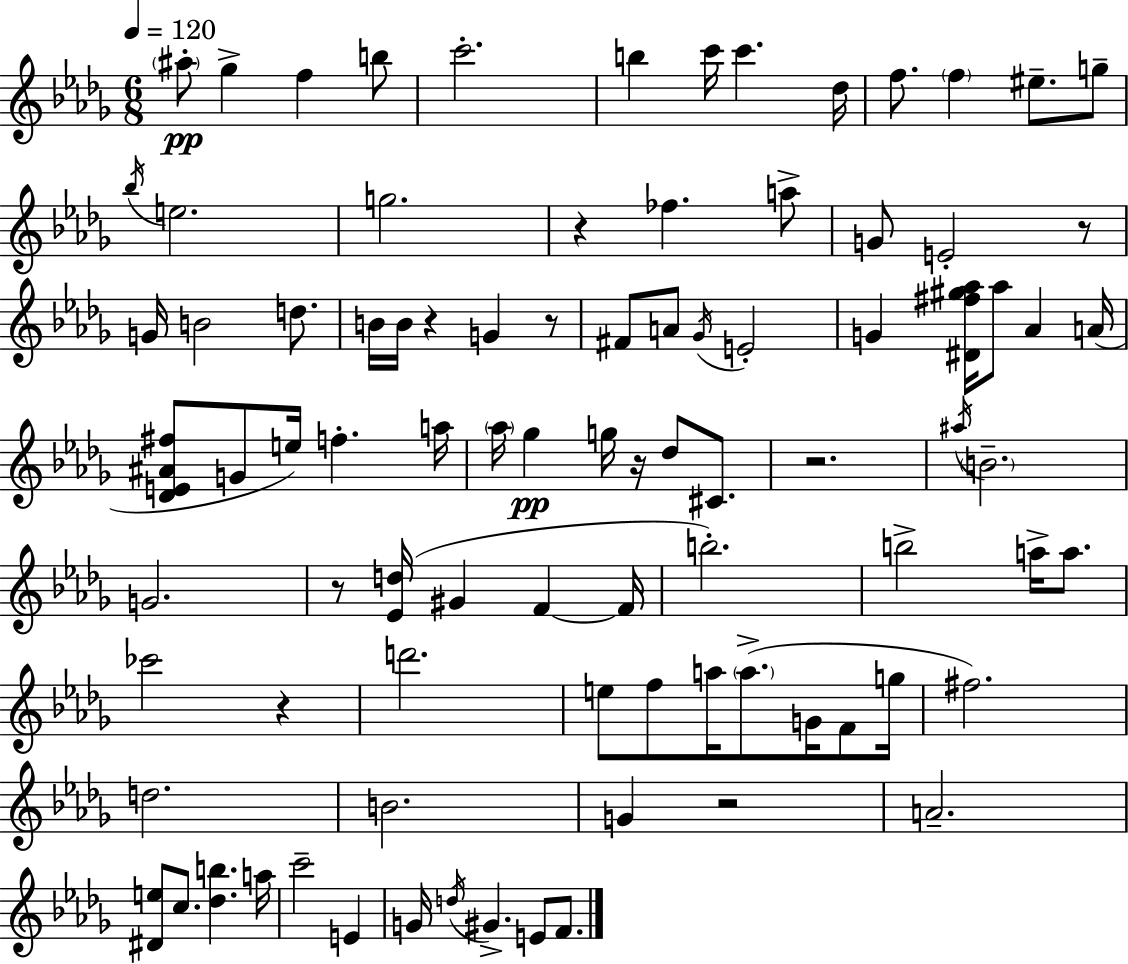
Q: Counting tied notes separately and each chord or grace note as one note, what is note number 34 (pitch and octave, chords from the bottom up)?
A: Ab4